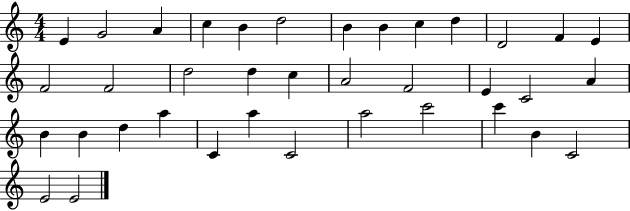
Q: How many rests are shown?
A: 0